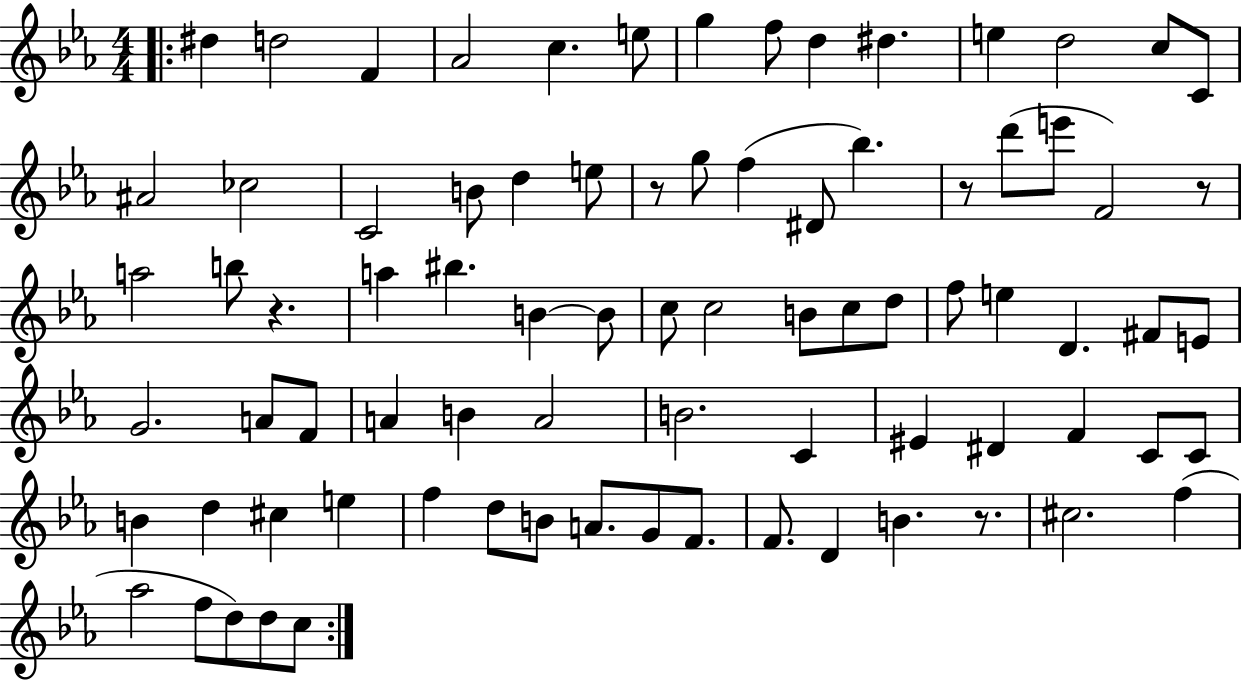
{
  \clef treble
  \numericTimeSignature
  \time 4/4
  \key ees \major
  \repeat volta 2 { \bar ".|:" dis''4 d''2 f'4 | aes'2 c''4. e''8 | g''4 f''8 d''4 dis''4. | e''4 d''2 c''8 c'8 | \break ais'2 ces''2 | c'2 b'8 d''4 e''8 | r8 g''8 f''4( dis'8 bes''4.) | r8 d'''8( e'''8 f'2) r8 | \break a''2 b''8 r4. | a''4 bis''4. b'4~ b'8 | c''8 c''2 b'8 c''8 d''8 | f''8 e''4 d'4. fis'8 e'8 | \break g'2. a'8 f'8 | a'4 b'4 a'2 | b'2. c'4 | eis'4 dis'4 f'4 c'8 c'8 | \break b'4 d''4 cis''4 e''4 | f''4 d''8 b'8 a'8. g'8 f'8. | f'8. d'4 b'4. r8. | cis''2. f''4( | \break aes''2 f''8 d''8) d''8 c''8 | }
}